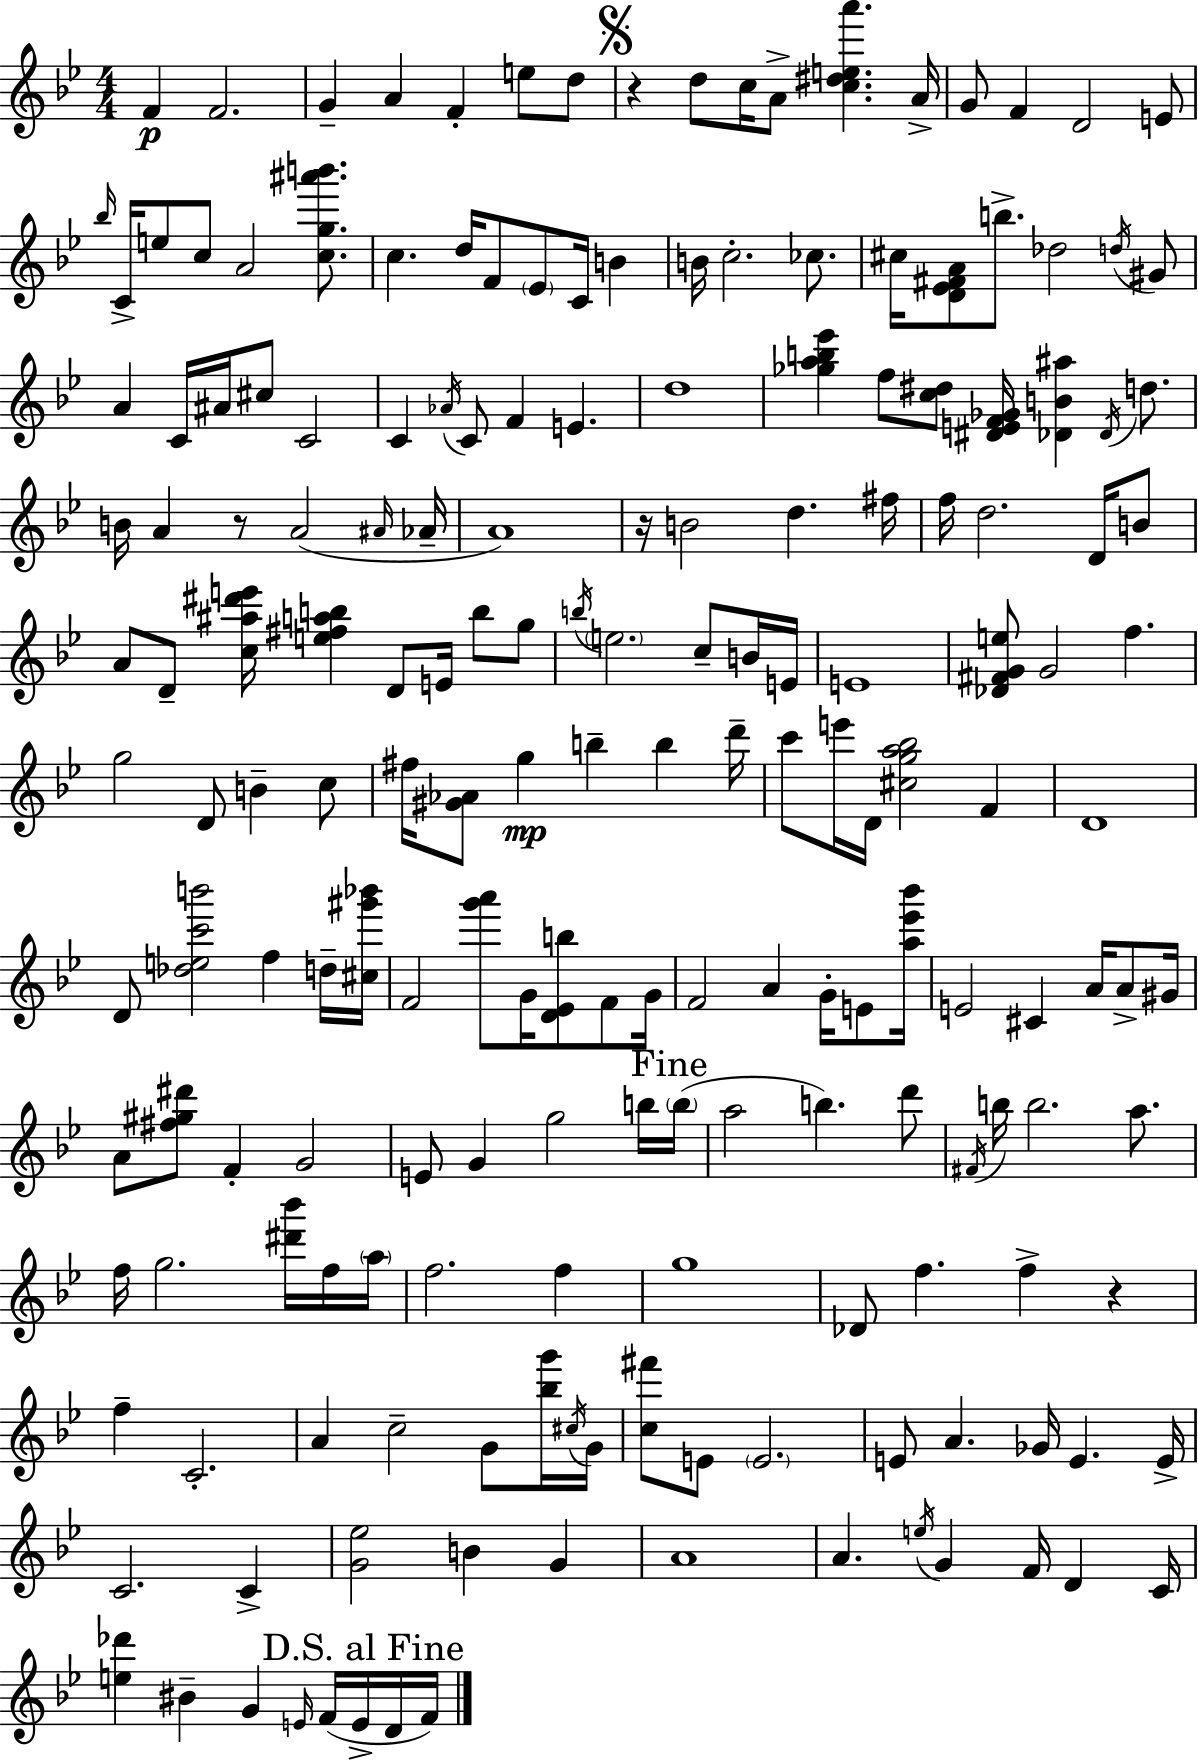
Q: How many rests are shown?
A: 4